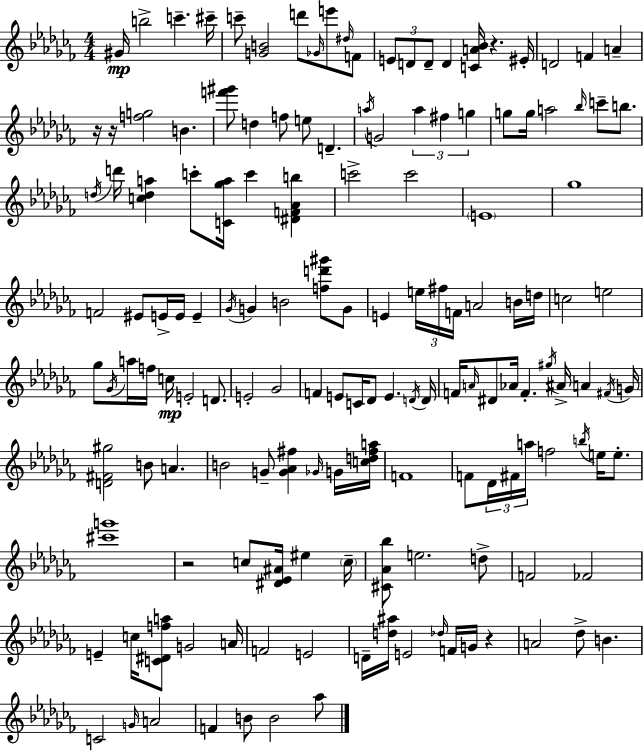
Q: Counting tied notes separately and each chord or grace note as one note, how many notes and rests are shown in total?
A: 150